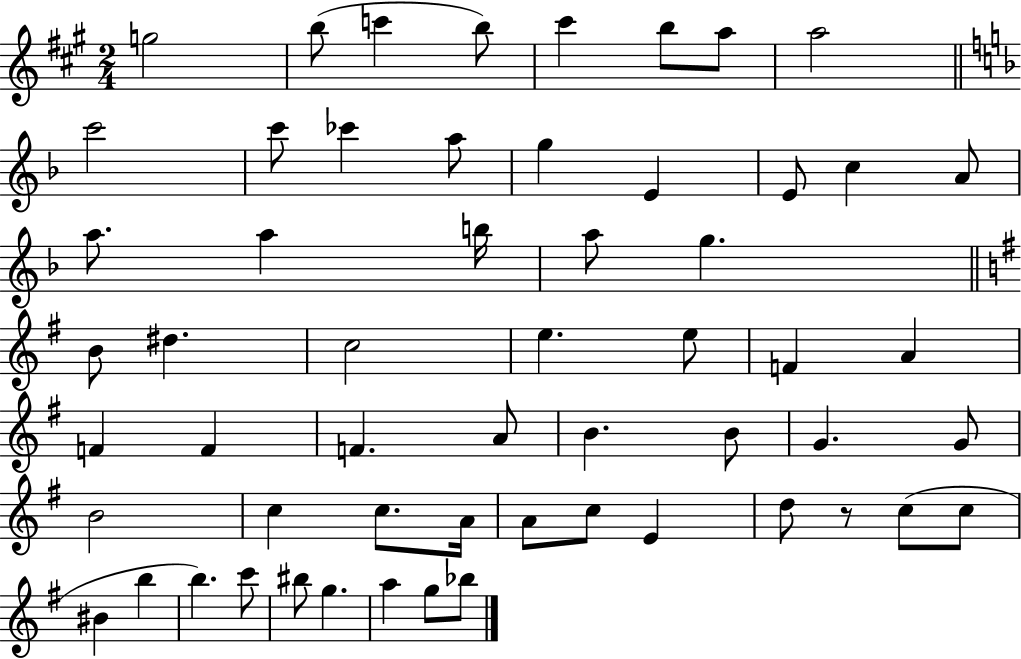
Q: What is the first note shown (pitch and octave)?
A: G5